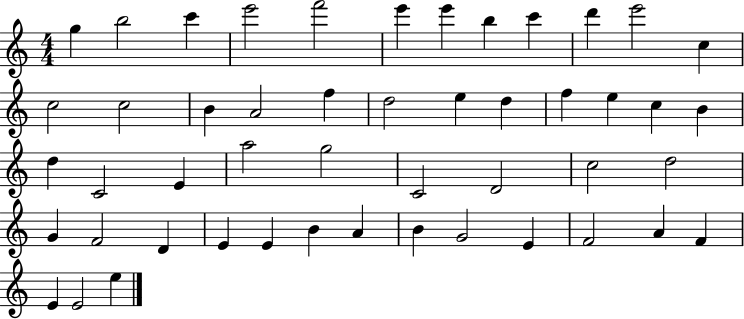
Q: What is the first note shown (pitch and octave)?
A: G5